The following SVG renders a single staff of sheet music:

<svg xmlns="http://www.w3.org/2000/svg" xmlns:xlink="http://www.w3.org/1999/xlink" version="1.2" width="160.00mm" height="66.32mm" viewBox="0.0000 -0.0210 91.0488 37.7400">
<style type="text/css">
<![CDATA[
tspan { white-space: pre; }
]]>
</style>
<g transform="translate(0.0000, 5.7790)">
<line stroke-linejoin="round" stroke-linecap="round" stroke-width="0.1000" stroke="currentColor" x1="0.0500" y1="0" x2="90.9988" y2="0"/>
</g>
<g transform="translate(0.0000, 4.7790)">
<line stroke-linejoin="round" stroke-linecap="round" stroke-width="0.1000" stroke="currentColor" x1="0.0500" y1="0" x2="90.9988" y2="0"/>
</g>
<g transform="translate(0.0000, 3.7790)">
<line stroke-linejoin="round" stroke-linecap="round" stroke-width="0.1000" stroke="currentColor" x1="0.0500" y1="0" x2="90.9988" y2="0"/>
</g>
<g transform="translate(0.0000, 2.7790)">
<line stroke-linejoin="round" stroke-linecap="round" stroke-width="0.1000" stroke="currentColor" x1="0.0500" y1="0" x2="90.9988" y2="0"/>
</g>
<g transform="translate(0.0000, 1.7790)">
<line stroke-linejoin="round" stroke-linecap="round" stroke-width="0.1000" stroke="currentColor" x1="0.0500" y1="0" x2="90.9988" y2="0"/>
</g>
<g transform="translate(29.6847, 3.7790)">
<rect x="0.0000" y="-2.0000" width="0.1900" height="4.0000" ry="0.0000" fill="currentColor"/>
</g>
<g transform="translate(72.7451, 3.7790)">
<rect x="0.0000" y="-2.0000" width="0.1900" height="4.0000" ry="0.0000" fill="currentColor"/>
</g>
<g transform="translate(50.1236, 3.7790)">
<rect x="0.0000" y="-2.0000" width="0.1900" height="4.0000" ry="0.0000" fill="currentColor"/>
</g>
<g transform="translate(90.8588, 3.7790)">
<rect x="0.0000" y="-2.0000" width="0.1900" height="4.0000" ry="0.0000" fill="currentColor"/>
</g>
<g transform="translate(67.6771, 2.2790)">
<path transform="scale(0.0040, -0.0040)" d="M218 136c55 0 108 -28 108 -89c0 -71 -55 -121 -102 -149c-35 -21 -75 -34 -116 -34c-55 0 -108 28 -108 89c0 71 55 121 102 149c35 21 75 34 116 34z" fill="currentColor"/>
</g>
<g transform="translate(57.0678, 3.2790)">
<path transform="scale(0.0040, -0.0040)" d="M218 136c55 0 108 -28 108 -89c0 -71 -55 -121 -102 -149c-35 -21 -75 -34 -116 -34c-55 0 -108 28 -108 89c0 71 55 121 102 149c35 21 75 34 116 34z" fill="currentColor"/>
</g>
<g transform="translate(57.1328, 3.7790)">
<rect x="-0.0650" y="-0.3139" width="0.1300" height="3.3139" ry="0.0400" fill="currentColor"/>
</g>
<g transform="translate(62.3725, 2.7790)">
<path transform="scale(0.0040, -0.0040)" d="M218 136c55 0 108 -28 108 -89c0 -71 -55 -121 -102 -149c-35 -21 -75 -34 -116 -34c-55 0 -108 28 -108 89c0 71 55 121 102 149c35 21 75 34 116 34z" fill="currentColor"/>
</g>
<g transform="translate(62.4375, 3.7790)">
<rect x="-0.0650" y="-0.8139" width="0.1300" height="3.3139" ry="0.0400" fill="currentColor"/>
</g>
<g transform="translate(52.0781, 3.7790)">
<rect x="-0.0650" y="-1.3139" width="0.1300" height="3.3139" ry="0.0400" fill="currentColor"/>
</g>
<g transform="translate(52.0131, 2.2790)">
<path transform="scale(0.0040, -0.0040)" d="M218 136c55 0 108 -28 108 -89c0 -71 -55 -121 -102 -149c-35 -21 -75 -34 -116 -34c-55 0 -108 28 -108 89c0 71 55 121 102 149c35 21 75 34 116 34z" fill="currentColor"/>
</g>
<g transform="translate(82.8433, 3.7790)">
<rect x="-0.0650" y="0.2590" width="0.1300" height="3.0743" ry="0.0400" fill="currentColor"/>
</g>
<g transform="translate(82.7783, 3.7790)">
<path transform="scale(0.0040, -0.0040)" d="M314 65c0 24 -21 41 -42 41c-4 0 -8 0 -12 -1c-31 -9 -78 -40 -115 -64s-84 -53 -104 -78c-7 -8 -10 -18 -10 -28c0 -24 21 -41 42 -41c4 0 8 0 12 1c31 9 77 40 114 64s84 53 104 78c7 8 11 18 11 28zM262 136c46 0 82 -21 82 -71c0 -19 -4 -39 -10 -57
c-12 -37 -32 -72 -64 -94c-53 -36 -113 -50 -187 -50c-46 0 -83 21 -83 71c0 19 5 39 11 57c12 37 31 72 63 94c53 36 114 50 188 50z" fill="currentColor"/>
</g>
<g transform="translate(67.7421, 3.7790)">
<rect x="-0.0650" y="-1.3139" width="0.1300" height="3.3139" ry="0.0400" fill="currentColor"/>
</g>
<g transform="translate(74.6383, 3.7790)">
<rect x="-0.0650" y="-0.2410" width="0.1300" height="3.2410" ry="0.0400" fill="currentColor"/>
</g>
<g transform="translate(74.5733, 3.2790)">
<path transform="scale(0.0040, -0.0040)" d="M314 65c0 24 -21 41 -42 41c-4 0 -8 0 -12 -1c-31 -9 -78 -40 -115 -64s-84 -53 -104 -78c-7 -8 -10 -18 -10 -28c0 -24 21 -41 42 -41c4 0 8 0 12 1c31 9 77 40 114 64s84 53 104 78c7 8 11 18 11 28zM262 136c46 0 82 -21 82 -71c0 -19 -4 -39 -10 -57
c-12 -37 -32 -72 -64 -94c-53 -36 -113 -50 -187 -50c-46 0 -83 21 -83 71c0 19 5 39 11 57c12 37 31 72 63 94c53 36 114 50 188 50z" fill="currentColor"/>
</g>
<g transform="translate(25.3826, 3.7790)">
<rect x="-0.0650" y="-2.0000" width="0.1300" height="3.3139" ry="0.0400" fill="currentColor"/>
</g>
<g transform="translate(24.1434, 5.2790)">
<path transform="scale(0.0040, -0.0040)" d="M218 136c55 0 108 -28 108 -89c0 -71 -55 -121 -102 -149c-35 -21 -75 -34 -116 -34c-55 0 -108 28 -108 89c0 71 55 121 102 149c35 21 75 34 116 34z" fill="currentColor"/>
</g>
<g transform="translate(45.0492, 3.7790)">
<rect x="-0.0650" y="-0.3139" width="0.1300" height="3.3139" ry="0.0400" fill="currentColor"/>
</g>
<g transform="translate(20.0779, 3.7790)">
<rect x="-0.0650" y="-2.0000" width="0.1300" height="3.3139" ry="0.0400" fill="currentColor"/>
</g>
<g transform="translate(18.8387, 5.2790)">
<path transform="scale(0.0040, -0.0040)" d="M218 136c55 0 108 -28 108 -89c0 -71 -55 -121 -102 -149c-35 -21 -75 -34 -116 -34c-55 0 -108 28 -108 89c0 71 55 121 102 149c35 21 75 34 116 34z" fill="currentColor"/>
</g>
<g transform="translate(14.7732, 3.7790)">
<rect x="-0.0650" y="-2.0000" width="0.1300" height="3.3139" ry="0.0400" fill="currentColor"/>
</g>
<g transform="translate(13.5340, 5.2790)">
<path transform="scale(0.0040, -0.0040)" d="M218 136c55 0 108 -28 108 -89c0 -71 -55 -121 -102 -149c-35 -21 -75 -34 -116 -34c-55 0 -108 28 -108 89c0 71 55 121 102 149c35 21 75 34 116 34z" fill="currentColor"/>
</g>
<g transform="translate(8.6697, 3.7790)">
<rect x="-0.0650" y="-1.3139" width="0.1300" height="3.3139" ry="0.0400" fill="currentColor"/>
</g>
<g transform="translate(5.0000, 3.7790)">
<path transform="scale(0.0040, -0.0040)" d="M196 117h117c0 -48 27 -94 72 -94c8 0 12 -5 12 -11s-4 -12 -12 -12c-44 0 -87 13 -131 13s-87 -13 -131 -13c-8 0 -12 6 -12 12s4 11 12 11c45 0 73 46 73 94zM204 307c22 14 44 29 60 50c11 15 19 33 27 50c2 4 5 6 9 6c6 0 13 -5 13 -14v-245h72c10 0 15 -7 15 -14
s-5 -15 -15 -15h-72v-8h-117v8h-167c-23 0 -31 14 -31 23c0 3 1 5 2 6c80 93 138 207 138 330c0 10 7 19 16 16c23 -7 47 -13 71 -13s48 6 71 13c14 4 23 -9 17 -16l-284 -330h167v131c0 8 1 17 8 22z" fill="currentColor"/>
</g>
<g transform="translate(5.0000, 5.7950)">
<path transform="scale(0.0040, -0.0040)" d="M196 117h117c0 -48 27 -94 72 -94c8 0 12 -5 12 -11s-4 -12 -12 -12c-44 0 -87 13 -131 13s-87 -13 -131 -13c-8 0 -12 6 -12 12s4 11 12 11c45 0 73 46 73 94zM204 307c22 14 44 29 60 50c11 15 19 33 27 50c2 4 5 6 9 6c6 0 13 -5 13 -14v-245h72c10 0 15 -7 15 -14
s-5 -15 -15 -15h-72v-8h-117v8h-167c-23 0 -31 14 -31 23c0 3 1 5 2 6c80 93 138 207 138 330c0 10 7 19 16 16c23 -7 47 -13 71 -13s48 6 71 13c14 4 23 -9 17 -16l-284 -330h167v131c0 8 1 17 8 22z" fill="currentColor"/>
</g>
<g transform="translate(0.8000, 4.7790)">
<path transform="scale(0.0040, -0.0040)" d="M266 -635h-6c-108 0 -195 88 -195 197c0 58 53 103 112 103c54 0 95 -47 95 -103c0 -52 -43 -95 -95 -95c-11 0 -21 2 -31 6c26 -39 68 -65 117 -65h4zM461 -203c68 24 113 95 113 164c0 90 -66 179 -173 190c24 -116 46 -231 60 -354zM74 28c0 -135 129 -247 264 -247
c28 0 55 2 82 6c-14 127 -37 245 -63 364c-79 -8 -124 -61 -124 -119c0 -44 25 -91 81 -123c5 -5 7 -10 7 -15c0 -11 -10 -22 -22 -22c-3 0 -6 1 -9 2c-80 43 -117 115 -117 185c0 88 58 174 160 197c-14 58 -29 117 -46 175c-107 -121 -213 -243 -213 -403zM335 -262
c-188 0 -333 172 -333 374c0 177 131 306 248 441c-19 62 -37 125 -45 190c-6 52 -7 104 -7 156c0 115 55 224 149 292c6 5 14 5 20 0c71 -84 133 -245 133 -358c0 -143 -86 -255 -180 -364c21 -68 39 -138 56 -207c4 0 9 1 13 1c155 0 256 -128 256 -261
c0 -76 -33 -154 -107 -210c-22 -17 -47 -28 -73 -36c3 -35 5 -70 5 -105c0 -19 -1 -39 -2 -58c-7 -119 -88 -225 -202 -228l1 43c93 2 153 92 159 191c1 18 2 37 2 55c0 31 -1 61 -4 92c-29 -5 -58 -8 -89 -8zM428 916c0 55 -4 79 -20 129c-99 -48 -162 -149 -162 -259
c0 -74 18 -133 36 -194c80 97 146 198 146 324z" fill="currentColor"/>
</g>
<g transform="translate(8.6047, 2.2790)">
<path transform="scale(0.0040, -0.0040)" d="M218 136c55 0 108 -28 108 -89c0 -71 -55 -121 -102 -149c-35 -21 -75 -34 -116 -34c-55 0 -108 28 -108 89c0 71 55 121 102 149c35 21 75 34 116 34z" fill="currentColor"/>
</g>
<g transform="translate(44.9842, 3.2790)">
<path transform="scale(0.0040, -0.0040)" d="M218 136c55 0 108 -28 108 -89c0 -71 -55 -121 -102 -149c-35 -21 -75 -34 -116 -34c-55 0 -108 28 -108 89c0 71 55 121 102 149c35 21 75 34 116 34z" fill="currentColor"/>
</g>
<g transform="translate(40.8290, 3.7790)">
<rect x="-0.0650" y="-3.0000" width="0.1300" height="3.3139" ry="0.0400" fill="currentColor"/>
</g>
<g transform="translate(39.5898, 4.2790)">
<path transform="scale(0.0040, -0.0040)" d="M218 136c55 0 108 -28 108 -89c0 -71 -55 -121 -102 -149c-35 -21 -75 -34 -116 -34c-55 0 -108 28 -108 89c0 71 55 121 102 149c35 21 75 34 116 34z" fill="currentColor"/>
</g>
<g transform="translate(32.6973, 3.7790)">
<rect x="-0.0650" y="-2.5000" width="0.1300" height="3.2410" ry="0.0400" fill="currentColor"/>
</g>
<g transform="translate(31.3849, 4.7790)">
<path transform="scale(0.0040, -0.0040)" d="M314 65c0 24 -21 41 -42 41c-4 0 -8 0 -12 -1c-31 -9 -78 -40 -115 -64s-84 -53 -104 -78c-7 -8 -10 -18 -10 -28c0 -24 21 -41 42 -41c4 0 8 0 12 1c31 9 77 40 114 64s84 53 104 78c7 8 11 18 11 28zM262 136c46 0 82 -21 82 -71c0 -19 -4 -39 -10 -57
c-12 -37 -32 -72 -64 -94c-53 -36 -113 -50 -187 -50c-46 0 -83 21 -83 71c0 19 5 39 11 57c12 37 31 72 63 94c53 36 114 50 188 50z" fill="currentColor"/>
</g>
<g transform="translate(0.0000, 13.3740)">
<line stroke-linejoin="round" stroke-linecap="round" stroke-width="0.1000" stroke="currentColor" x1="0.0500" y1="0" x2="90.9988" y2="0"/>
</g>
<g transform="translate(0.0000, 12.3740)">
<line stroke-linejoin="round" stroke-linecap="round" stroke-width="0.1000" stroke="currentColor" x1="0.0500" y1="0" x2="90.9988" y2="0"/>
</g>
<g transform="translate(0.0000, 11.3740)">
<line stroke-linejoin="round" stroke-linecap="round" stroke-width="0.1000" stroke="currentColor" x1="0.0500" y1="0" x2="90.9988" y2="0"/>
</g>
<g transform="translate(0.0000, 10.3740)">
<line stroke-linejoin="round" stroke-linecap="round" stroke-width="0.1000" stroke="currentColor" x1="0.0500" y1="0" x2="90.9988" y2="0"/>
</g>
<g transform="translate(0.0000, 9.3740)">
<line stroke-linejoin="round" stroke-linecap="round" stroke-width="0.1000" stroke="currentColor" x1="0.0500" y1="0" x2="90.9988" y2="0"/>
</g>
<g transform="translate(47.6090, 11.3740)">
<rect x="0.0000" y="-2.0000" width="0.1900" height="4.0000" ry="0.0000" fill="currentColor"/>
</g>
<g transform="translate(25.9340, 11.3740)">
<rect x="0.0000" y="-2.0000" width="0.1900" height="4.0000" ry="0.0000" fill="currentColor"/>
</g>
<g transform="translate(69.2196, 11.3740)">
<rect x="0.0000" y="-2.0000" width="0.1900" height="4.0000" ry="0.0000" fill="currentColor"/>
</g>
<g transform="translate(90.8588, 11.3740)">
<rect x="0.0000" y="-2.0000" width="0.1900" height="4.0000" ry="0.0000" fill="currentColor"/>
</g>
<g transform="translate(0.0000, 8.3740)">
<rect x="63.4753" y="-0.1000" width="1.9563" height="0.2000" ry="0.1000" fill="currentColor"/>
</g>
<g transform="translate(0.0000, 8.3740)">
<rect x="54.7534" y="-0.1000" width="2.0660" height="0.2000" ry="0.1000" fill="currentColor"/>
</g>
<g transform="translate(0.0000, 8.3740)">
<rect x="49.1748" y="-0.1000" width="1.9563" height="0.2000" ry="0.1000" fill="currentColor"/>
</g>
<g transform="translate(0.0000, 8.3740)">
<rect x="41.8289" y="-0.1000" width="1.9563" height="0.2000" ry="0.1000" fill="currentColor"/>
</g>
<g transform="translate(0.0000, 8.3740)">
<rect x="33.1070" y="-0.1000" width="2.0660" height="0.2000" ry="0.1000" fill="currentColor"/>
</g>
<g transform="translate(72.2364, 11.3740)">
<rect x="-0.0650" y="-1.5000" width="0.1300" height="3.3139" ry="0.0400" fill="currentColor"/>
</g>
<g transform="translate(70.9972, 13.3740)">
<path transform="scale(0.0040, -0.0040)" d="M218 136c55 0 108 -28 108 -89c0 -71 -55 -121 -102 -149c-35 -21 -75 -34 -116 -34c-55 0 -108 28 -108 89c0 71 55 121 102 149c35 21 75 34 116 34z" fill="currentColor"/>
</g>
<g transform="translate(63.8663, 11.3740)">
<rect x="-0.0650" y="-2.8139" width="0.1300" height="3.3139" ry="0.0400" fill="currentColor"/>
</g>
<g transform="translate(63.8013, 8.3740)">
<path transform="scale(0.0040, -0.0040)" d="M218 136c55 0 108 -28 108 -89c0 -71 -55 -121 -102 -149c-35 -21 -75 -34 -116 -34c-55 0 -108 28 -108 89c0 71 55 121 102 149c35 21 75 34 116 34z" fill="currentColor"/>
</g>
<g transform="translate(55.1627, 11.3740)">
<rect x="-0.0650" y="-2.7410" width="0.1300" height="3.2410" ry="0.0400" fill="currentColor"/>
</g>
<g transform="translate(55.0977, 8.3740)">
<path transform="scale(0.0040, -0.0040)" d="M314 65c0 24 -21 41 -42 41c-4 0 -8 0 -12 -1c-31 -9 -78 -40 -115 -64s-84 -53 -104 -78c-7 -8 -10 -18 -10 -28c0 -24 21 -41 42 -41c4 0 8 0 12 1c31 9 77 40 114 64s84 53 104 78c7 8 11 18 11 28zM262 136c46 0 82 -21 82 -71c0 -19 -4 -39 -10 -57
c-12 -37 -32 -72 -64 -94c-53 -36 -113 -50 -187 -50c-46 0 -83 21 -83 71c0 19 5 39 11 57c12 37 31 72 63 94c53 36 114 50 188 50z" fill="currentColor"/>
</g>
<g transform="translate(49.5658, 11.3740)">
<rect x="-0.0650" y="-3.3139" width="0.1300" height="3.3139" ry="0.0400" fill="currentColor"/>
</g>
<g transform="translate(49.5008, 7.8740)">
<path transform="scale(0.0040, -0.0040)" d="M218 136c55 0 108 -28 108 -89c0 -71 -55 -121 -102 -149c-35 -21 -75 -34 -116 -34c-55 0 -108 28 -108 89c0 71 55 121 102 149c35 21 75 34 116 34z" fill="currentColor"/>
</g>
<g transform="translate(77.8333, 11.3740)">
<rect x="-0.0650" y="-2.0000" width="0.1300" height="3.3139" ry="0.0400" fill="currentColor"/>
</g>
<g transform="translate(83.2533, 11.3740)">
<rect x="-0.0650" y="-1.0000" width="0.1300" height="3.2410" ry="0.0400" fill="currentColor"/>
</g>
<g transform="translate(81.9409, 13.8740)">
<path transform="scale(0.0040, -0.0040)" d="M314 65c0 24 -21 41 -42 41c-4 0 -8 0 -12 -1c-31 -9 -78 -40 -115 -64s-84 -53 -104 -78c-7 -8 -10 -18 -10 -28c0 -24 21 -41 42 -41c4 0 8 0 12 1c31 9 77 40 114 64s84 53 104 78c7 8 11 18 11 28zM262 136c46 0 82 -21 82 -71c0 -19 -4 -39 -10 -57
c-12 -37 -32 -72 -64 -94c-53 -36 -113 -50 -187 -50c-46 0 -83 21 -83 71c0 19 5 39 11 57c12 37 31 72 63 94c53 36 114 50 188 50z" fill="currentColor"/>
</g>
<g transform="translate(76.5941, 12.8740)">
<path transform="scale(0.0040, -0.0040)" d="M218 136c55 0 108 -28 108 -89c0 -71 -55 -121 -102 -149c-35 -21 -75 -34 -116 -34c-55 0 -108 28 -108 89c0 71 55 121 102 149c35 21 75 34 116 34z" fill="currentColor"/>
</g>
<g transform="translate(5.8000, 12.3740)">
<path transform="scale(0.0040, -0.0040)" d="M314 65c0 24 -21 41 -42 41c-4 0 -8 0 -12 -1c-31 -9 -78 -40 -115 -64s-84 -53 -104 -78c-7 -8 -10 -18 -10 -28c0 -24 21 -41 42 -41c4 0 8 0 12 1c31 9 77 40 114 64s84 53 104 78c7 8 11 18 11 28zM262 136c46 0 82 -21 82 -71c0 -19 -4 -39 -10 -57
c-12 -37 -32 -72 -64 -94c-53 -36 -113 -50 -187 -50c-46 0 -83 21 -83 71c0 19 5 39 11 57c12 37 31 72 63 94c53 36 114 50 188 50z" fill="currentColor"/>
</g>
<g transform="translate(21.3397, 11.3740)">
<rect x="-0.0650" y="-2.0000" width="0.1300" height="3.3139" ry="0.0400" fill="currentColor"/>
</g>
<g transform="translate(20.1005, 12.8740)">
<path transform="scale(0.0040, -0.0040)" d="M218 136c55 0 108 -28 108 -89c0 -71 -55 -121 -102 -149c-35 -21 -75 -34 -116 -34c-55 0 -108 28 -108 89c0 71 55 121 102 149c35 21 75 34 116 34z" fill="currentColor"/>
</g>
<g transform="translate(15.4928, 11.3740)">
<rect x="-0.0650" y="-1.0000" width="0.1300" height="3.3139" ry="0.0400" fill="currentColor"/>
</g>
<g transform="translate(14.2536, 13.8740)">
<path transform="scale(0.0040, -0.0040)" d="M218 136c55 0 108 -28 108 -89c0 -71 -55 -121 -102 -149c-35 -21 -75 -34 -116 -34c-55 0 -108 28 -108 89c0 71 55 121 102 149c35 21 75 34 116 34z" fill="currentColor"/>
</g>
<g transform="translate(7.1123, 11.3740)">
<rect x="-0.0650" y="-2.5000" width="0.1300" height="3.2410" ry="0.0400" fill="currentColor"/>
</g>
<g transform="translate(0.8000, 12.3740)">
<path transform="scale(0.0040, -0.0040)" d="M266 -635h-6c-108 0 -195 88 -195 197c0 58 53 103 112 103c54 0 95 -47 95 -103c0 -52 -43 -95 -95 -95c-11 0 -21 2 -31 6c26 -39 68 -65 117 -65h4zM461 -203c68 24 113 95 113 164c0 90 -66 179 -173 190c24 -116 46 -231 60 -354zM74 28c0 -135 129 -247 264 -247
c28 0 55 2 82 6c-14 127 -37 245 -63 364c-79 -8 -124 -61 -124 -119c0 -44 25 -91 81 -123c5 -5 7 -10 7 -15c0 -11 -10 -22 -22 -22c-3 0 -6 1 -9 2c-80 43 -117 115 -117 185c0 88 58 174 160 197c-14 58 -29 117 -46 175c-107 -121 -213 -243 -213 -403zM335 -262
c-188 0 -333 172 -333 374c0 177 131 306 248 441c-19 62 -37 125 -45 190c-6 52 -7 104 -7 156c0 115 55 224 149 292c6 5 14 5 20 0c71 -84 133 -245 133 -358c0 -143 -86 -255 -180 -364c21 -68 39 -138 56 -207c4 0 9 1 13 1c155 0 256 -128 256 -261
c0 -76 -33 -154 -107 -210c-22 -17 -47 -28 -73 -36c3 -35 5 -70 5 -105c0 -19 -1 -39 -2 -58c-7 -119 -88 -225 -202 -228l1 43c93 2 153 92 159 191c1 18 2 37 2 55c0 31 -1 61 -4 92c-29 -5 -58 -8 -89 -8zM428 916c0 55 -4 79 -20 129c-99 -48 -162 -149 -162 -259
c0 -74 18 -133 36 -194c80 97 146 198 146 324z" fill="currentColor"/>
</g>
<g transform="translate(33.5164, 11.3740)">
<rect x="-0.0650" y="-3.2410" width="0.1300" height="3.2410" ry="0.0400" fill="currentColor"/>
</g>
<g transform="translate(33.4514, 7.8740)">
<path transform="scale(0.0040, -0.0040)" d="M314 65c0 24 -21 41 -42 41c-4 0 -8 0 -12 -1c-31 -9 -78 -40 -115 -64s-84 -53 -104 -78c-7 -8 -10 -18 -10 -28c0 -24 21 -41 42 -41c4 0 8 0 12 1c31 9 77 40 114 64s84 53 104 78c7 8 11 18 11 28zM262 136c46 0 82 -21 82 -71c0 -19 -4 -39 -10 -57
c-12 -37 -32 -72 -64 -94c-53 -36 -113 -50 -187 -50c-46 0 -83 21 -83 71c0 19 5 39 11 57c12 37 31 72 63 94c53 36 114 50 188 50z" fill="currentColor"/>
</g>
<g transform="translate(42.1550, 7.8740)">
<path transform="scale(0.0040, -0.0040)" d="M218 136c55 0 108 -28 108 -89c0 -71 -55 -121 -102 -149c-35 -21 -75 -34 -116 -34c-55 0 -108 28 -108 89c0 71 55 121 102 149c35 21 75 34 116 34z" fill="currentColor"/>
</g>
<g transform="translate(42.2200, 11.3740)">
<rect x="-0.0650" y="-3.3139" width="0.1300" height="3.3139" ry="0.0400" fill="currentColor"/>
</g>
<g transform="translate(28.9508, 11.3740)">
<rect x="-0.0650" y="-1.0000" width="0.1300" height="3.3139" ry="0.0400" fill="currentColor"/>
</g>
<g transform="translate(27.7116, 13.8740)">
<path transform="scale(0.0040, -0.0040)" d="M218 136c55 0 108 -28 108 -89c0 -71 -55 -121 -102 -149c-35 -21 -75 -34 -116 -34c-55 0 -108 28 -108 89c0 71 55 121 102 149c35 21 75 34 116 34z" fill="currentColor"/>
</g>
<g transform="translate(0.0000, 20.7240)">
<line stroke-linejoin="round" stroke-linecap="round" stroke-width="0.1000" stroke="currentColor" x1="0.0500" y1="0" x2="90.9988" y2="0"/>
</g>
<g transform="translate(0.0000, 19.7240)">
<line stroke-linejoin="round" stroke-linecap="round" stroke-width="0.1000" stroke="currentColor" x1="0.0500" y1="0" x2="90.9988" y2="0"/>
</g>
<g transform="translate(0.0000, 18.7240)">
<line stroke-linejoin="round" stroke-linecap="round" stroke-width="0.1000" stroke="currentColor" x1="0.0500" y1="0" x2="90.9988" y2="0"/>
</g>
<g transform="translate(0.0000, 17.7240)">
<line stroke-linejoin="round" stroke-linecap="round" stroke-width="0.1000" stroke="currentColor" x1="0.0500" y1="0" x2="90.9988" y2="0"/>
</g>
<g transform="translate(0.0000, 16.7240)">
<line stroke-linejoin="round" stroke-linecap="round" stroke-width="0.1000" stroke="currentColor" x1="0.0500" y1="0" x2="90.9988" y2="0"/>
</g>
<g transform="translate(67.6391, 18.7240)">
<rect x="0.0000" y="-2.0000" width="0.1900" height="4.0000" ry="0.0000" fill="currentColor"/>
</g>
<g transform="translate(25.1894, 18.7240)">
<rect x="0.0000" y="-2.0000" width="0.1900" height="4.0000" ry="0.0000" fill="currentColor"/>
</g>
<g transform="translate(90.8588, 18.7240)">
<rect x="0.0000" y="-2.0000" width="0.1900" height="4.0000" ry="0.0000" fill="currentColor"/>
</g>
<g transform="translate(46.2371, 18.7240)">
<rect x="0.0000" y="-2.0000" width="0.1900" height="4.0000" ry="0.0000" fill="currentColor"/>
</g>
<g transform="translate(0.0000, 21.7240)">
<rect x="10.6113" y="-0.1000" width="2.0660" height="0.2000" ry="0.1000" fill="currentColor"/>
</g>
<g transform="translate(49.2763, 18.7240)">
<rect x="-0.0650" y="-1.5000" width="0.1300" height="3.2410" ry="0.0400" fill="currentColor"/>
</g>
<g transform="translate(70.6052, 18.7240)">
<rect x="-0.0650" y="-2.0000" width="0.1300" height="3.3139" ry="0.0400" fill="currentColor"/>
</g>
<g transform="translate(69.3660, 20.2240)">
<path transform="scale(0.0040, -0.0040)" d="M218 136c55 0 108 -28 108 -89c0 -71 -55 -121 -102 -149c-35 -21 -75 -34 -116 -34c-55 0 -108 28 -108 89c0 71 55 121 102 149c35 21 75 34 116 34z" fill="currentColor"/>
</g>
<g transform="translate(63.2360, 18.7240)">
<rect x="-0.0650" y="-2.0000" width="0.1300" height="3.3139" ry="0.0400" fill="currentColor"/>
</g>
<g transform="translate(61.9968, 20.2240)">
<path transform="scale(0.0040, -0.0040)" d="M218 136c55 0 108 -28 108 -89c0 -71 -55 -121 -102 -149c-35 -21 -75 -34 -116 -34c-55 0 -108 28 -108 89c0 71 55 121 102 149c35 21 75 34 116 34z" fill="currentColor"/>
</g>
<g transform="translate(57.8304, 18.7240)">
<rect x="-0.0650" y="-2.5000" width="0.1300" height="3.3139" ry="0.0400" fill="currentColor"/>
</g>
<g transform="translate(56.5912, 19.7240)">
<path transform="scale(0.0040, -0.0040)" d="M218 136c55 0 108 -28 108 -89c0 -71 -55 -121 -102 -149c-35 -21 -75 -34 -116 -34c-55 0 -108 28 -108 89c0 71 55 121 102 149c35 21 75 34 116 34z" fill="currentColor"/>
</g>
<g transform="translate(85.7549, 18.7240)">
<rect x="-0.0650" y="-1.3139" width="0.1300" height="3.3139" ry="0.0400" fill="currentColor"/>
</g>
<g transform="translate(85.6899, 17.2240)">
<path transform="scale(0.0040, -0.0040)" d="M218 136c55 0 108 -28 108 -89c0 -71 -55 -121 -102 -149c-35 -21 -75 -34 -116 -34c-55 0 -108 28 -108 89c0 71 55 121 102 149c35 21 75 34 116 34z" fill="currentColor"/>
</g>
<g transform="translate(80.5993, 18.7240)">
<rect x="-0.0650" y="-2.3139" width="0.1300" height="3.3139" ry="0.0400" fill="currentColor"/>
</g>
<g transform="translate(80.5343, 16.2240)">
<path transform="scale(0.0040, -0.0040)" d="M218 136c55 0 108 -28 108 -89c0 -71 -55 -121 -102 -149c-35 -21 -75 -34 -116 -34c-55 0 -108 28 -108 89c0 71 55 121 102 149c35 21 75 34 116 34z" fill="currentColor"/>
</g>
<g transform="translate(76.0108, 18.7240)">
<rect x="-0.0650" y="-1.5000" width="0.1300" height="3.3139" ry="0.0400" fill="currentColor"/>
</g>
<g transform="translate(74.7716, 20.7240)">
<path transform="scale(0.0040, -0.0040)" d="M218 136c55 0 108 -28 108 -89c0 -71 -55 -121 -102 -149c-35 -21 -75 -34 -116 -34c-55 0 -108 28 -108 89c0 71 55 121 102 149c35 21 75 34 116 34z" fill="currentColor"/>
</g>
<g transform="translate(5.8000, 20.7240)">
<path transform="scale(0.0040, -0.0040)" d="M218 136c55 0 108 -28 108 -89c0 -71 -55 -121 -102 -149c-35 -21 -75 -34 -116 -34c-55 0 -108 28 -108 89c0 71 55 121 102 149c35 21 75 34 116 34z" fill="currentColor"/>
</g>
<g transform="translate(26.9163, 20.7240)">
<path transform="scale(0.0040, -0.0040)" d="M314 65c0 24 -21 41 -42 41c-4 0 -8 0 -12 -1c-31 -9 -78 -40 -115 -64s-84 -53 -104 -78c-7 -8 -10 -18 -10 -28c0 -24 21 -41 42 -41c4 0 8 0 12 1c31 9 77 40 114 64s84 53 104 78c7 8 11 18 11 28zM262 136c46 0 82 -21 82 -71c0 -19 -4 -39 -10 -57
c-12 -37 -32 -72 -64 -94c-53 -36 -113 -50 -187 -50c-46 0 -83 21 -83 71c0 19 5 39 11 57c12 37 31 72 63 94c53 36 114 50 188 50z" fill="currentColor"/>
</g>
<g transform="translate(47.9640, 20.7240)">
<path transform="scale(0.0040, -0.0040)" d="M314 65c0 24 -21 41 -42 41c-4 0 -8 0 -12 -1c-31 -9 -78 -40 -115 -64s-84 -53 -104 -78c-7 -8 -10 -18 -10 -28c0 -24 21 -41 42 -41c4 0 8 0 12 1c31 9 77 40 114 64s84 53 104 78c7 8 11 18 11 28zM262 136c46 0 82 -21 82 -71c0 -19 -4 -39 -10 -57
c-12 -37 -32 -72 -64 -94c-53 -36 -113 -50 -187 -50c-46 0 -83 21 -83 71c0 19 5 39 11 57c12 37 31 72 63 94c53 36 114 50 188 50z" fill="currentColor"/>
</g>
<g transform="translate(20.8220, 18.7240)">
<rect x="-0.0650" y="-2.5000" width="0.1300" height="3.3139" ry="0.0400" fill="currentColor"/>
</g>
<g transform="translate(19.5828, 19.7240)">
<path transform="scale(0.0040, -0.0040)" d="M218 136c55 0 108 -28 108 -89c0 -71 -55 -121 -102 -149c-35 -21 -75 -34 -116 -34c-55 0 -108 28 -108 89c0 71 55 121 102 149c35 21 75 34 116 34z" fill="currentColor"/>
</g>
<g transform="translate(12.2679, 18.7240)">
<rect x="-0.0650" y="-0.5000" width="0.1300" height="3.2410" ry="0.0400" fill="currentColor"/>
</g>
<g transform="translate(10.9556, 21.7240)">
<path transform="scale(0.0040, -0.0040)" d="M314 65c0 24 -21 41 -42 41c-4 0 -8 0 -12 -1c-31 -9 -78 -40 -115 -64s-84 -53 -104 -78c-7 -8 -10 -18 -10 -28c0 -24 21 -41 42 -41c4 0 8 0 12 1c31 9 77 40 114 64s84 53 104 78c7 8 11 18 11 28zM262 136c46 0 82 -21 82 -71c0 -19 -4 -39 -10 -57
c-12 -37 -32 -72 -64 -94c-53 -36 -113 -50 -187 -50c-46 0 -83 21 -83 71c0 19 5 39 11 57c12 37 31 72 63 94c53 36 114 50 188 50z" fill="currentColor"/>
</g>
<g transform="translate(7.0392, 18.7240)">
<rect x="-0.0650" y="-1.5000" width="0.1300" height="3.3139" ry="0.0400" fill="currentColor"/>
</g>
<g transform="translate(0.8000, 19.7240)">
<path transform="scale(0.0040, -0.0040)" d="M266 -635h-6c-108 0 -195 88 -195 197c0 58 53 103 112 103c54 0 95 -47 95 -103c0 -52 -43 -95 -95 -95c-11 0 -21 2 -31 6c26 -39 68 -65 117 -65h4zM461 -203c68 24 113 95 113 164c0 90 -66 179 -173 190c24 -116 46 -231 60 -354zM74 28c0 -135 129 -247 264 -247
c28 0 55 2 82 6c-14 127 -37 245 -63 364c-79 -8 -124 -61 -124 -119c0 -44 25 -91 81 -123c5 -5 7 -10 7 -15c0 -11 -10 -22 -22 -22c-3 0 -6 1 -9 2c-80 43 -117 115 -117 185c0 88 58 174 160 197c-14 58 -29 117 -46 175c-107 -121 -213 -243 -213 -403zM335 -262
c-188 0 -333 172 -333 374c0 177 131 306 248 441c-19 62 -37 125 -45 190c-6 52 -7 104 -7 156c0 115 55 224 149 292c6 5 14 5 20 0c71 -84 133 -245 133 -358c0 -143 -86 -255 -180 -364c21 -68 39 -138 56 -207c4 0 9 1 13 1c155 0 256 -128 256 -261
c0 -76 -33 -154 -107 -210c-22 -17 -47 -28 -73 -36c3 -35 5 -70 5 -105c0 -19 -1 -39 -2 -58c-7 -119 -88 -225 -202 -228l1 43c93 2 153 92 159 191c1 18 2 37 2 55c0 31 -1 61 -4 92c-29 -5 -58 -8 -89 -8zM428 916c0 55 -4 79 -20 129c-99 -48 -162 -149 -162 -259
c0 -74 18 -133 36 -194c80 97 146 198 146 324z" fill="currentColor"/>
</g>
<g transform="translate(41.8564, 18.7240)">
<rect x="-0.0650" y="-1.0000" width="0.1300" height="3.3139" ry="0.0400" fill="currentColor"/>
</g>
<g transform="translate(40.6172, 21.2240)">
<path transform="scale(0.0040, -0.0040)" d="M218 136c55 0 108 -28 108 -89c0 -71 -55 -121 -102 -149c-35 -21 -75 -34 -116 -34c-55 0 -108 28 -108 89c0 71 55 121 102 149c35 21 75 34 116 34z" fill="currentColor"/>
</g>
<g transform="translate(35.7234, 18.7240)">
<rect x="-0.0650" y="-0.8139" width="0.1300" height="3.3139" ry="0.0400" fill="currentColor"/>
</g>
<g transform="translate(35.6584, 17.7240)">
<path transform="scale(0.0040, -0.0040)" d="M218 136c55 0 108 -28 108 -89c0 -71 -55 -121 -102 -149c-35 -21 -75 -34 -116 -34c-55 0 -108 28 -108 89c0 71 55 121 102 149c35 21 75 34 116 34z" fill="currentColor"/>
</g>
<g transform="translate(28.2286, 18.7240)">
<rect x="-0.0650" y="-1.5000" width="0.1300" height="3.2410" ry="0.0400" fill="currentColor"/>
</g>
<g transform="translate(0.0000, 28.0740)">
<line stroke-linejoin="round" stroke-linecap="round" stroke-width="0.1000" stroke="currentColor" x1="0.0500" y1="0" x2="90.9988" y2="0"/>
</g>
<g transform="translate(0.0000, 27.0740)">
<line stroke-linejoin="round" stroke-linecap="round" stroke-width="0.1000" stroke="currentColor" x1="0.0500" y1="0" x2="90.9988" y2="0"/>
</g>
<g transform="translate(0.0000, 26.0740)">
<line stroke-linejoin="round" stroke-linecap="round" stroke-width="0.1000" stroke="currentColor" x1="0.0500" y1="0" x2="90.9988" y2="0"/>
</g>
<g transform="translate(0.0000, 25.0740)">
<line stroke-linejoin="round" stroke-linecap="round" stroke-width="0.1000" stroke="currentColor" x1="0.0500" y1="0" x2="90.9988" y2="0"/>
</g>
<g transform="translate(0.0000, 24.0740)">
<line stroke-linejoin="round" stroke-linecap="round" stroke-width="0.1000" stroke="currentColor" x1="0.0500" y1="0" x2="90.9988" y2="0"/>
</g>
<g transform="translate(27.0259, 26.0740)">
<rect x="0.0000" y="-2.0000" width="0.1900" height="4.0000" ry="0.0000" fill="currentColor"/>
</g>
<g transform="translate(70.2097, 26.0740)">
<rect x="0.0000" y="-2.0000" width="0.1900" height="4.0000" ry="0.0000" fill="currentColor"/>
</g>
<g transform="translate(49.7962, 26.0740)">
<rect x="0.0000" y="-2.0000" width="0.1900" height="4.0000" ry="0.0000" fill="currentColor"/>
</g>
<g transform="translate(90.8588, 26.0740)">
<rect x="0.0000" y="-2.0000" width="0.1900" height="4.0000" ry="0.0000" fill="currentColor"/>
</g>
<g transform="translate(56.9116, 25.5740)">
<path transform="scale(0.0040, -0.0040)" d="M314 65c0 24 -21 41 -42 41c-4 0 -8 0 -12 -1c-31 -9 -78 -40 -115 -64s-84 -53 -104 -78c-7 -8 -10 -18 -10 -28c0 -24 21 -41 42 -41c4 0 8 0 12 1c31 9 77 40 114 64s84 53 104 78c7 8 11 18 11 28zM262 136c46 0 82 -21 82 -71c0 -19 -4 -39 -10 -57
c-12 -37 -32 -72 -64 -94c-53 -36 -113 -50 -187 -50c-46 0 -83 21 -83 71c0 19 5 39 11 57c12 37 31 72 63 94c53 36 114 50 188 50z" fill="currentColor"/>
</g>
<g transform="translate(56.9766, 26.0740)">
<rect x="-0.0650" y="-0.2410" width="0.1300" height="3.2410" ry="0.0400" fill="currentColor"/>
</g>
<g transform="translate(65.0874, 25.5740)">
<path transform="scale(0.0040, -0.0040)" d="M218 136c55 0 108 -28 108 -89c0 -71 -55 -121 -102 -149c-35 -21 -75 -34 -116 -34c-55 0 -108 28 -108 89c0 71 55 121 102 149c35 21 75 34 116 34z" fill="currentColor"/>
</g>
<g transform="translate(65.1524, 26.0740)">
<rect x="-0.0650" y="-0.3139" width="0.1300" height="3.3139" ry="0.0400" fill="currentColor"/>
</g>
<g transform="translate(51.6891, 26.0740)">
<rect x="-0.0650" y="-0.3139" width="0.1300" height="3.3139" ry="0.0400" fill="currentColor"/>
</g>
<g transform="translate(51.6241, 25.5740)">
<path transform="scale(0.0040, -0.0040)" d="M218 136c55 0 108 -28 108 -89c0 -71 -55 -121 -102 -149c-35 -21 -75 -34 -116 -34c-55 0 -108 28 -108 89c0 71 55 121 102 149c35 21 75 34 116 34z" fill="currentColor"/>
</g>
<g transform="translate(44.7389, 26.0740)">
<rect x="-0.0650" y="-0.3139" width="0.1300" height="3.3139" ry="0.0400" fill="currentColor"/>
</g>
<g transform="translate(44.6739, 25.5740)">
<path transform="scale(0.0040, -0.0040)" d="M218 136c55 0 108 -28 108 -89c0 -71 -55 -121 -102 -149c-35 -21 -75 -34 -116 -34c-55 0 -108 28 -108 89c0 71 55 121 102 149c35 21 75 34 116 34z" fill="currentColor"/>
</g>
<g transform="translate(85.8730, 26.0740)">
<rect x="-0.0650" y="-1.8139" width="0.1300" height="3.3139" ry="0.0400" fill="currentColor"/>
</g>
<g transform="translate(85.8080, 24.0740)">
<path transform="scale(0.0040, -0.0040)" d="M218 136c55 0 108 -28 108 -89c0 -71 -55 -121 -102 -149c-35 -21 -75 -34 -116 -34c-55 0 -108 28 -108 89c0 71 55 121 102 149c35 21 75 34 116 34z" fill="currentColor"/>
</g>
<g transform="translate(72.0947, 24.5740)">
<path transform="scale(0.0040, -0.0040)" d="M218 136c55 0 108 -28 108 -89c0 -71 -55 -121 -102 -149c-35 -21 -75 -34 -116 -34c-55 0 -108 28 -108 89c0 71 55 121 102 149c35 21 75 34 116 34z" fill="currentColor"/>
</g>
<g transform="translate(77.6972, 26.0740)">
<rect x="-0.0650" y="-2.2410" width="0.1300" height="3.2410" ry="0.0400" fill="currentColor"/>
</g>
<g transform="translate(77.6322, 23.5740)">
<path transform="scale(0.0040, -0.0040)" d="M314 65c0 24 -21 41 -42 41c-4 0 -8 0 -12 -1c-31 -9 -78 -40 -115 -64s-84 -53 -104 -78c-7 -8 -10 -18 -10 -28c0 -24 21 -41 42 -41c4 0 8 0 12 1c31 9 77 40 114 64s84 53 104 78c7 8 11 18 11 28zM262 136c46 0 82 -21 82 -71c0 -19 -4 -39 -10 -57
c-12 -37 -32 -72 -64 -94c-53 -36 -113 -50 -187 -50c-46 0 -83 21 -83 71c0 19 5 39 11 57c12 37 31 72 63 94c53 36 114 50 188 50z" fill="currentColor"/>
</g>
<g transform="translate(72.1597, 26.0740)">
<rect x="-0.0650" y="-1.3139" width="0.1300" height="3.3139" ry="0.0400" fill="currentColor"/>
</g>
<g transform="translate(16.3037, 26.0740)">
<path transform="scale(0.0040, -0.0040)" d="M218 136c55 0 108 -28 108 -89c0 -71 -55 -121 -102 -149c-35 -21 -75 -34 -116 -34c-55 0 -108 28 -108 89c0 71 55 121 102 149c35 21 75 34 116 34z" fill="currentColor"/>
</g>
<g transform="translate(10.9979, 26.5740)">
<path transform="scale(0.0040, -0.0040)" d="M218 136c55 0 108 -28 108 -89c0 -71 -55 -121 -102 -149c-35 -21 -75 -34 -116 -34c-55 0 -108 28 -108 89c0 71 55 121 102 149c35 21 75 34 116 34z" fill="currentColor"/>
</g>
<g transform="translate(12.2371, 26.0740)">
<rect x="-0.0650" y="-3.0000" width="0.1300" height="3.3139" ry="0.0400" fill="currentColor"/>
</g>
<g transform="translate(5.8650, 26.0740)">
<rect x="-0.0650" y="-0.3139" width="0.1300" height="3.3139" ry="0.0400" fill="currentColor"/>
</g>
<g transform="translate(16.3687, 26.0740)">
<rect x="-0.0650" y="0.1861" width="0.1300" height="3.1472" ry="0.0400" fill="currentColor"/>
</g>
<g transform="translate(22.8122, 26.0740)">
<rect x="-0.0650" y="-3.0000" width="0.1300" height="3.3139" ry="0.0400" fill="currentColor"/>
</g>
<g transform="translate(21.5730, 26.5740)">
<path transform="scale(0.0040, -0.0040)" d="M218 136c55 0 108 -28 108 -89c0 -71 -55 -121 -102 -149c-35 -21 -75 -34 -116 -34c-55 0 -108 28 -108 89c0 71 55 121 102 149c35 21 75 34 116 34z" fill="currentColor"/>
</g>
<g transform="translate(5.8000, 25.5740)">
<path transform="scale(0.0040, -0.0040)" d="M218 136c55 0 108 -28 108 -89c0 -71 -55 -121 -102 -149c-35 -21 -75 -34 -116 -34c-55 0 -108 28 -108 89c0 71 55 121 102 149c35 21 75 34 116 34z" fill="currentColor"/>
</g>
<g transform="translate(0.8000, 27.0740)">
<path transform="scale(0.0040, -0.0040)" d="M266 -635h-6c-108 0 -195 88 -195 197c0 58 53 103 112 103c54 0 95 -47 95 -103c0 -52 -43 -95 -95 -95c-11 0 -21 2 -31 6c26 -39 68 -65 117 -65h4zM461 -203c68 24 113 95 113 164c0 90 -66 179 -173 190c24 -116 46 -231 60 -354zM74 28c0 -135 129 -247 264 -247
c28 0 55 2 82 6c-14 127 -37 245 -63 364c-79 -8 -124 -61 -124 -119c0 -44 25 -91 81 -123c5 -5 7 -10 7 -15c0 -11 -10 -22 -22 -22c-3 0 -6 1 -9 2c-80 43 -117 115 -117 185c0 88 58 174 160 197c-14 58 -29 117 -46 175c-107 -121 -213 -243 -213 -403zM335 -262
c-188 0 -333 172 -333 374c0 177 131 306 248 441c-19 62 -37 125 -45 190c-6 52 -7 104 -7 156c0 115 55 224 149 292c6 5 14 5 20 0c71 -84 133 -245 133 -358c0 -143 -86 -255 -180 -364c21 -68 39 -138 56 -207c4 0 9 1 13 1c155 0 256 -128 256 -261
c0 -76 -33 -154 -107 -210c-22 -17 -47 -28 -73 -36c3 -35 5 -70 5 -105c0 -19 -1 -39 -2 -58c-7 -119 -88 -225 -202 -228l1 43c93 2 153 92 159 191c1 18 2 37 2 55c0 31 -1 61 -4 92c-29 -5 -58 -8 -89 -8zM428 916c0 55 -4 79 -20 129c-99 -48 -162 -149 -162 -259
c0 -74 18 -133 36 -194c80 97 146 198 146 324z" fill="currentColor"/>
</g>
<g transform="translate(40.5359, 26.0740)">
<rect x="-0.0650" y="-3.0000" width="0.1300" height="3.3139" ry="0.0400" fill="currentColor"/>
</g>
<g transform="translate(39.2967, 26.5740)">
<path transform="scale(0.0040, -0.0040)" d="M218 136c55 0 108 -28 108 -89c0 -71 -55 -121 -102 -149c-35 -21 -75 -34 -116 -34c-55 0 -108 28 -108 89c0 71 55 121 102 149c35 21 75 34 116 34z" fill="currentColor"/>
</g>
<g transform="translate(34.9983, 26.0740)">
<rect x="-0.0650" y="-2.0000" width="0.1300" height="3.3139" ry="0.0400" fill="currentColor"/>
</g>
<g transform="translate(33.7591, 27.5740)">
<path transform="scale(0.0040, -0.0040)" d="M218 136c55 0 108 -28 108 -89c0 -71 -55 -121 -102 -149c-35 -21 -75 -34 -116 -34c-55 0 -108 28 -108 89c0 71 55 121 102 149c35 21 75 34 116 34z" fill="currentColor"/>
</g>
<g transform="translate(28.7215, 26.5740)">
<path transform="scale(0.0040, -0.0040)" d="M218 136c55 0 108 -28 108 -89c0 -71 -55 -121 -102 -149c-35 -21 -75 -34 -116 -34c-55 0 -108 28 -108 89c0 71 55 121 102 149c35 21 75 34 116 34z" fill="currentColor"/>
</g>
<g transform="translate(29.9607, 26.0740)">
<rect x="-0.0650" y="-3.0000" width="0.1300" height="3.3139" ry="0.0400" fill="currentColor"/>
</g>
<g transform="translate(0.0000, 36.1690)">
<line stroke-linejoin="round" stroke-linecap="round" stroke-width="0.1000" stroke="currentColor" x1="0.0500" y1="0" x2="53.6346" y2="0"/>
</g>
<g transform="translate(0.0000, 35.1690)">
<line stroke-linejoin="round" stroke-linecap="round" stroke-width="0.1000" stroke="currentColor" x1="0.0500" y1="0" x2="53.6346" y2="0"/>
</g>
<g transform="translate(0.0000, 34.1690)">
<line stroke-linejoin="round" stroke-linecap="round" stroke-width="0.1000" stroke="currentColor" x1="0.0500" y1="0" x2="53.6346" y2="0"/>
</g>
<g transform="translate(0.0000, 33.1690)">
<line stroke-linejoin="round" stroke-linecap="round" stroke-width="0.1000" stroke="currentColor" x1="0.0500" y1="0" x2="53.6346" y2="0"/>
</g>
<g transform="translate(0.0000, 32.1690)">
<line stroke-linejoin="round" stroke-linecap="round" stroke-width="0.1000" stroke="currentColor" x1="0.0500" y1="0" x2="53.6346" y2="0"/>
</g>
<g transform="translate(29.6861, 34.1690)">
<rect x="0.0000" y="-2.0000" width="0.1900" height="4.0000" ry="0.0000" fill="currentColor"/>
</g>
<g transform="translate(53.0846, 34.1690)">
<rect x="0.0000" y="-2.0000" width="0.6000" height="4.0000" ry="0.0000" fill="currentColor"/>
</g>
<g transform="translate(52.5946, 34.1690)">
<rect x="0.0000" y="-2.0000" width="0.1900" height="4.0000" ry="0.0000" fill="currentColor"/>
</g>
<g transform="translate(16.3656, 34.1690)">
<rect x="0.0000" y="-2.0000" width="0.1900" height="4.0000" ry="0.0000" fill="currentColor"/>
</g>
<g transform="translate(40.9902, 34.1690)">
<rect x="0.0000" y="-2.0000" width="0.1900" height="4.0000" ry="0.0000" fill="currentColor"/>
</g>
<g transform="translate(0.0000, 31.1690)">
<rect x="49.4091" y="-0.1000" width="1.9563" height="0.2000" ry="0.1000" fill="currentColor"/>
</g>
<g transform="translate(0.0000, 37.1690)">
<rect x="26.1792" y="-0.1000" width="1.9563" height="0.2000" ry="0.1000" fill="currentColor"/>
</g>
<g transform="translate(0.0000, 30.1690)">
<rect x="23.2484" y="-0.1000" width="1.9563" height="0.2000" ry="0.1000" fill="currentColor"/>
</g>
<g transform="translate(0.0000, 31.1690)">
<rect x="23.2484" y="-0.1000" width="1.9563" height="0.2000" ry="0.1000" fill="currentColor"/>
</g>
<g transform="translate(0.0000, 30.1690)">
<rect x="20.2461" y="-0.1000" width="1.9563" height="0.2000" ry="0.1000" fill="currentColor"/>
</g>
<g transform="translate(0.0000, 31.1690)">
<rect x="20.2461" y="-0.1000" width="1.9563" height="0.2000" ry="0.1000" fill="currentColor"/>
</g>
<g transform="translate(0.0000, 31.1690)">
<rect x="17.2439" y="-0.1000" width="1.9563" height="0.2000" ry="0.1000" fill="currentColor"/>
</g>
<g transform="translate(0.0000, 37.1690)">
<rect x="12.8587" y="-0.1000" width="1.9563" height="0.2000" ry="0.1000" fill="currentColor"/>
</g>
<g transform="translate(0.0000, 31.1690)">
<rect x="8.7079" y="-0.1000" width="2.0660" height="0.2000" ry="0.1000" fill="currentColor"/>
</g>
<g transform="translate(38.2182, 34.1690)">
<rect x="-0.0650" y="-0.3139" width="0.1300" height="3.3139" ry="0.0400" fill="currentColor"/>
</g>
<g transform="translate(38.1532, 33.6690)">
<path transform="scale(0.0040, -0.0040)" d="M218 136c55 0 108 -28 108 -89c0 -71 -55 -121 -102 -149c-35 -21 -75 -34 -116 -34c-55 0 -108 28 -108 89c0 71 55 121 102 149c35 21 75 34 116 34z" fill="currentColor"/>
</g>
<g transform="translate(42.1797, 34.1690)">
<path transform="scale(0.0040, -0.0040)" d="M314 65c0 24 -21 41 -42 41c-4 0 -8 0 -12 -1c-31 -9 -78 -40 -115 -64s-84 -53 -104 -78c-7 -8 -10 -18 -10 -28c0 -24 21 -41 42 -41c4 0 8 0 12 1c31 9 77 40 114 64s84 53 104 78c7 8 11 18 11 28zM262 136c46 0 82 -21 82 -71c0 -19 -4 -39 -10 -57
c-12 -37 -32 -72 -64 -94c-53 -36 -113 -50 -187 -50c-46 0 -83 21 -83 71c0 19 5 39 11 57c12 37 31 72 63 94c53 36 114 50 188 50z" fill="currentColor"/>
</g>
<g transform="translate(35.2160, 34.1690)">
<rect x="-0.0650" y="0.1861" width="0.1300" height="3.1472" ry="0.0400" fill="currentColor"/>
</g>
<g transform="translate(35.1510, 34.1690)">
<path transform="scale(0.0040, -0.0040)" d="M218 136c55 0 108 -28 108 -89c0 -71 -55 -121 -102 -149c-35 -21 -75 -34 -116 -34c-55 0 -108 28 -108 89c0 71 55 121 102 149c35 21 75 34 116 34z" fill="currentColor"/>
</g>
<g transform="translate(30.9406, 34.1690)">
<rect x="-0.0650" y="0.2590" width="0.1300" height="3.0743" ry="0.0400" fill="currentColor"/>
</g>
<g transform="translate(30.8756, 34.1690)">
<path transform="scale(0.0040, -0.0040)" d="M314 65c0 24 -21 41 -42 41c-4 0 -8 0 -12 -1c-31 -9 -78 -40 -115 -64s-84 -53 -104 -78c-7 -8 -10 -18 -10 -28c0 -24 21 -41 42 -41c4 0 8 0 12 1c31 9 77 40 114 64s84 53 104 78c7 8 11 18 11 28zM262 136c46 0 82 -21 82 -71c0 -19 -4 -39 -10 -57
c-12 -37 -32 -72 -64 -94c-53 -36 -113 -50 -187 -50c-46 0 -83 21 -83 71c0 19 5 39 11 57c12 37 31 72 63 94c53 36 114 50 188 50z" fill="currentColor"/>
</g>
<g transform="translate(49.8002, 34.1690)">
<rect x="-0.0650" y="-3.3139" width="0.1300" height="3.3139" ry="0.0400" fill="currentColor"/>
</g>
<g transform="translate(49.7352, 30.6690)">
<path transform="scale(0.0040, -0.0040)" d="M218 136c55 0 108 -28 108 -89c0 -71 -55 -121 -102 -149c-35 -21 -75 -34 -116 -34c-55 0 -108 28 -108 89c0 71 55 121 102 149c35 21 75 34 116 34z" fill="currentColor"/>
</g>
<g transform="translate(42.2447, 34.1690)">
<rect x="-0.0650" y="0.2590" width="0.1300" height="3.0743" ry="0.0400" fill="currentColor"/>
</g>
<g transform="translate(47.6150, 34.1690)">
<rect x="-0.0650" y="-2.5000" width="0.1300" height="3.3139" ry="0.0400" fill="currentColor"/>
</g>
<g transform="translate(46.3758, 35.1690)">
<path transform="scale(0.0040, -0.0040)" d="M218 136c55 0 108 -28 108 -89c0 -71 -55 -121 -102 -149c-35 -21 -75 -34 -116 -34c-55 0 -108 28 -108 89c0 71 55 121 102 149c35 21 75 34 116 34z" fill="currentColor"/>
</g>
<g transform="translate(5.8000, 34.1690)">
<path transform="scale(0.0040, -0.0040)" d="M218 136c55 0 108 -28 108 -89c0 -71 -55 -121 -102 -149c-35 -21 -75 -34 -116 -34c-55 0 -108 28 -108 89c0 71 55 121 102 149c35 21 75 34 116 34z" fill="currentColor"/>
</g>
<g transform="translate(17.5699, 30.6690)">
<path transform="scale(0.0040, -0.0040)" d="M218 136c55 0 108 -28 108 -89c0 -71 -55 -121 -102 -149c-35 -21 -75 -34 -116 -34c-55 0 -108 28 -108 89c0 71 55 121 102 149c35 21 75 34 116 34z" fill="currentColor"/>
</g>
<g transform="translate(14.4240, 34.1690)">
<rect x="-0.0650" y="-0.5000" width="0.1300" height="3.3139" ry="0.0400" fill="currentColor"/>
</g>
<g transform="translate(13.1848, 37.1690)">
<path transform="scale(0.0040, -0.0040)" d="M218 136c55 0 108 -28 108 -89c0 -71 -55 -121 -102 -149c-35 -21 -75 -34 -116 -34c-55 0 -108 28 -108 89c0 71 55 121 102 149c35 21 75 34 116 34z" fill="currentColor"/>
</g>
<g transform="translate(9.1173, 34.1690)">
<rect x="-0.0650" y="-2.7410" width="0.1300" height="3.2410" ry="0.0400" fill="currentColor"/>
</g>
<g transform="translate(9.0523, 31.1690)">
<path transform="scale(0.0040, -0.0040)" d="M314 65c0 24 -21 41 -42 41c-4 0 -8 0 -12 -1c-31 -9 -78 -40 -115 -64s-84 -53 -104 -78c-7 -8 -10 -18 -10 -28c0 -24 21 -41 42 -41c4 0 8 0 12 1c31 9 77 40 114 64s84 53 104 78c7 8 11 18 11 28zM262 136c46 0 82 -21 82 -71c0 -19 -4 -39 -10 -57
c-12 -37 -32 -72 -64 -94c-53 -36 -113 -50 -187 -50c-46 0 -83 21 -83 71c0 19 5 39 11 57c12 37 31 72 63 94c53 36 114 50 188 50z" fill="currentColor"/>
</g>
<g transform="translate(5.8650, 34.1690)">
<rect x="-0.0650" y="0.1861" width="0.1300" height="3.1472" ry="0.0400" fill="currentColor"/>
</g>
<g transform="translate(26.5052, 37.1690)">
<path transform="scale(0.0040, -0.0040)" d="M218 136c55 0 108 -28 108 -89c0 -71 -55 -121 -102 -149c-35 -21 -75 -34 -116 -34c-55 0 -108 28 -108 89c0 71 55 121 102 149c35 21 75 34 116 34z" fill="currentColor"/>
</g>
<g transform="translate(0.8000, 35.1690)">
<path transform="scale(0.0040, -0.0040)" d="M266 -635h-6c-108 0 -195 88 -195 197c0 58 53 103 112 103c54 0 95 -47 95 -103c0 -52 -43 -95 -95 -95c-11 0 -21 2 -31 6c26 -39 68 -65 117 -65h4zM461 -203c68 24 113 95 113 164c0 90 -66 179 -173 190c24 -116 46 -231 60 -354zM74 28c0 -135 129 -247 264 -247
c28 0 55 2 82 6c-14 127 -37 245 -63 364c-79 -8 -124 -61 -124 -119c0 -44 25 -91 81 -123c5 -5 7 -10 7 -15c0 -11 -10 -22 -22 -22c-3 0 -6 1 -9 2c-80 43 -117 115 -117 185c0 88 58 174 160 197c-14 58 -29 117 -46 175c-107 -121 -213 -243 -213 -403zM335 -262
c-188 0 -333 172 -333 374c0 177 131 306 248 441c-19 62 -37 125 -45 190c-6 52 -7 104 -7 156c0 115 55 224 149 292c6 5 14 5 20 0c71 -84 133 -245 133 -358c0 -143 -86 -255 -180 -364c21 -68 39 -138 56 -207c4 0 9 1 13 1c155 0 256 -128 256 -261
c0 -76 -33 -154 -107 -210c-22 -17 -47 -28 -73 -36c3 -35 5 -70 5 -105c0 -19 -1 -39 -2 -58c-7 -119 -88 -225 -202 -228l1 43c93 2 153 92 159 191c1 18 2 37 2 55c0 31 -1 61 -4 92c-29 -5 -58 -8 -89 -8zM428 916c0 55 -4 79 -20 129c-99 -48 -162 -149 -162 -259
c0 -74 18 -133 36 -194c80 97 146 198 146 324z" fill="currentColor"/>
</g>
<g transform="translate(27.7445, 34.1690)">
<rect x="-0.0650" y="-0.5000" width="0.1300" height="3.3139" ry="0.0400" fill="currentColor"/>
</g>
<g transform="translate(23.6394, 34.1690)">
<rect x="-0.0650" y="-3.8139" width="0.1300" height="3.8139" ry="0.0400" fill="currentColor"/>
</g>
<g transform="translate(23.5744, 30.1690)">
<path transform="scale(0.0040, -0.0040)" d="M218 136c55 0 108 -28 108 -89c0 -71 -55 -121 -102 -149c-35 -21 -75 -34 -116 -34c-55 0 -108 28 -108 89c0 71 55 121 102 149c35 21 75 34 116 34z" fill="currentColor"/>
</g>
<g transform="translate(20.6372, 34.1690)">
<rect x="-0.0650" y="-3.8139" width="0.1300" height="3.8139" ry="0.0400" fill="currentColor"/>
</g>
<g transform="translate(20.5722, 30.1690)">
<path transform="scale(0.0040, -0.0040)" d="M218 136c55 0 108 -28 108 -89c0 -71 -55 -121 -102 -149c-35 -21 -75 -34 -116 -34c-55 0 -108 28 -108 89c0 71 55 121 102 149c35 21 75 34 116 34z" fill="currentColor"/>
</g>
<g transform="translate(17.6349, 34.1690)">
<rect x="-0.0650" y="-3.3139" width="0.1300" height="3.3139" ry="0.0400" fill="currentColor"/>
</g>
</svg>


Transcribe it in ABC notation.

X:1
T:
M:4/4
L:1/8
K:C
e2 F2 F2 F2 | G4 A2 c2 | e2 c2 d2 e2 | c4 B4 |
G4 D2 F2 | D2 b4 b2 | b2 a4 a2 | E2 F2 D4 |
E2 C4 G2 | E4 d2 D2 | E4 G2 F2 | F2 E2 g2 e2 |
c2 A2 B2 A2 | A2 F2 A2 c2 | c2 c4 c2 | e2 g4 f2 |
B2 a4 C2 | b2 c'2 c'2 C2 | B4 B2 c2 | B4 G2 b2 |]